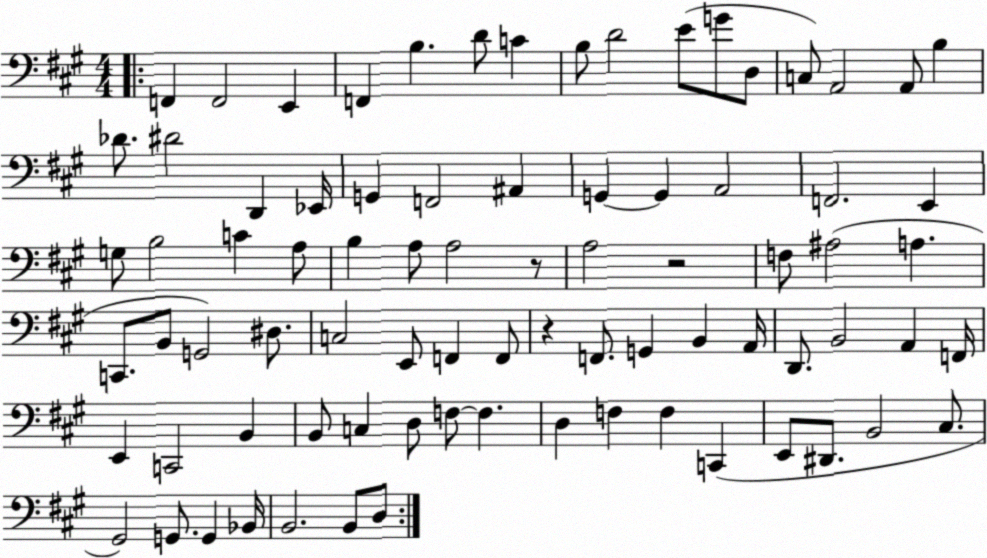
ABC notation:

X:1
T:
M:4/4
L:1/8
K:A clef=bass
|: =F,,2 =F,,4 E,,2 | =F,,2 B,3 D =C2 | B, D4 (E =G D, | =C,) A,,4 A,, B,2 |
_D3/2 ^D4 =D,,2 _E,,/2 | =G,,2 =F,,4 ^A,,2 | =G,,2- =G,,2 A,,4 | =F,,6 E,,2 |
=G, B,4 =C2 A, | B,2 A, A,4 z | A,4 z4 | =F, (^A,4 =A,3 |
=C,,3/2 B,, =G,,4) ^D,3/2 | =C,4 E,, =F,,2 =F,, | z2 =F,,3/2 =G,,2 B,,2 A,,/2 | D,,3/2 B,,4 A,,2 =F,,/2 |
E,,2 =C,,4 B,,2 | B,, =C,2 D, =F,- =F,3 | D,2 =F,2 =F,2 (=C,,2 | E,, ^D,,3/2 B,,4 C,3/2 |
G,,4) =G,,3/2 =G,,2 _B,,/2 | B,,6 B,, D, :|